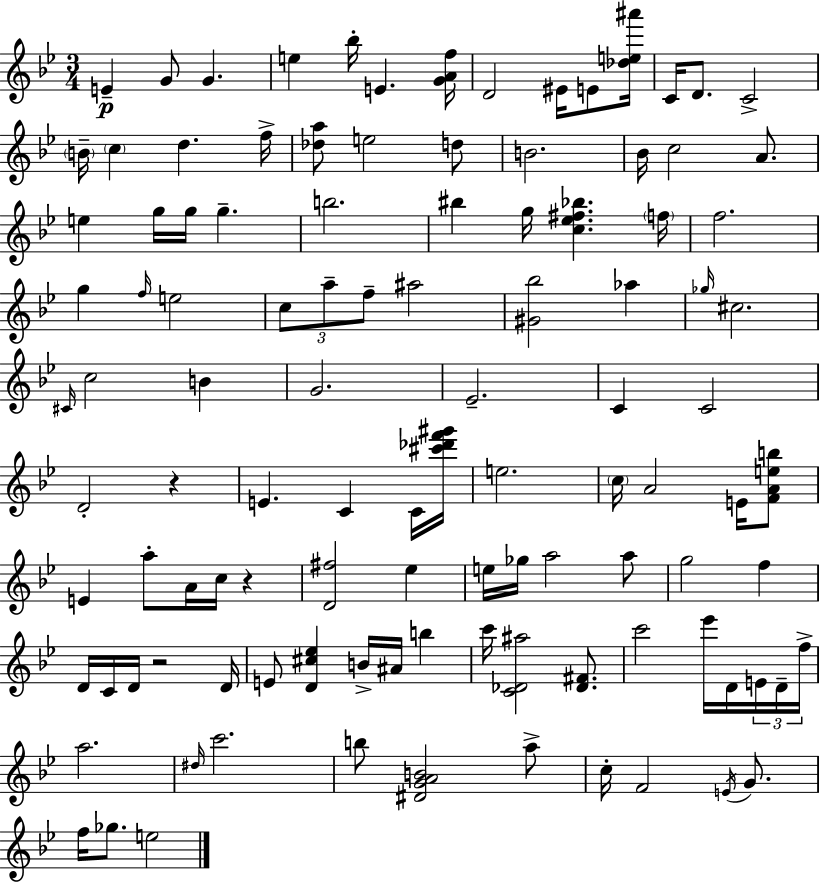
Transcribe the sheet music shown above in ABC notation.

X:1
T:
M:3/4
L:1/8
K:Bb
!p!!tenuto!=E2 G G3 | =e2 .b/2 =E3 [GAf]/2 | D4 ^E/2 =E [_d=e^a']/2 | C/2 D3/2 !accent!C4 |
!tenuto!=B/2 c2 d3 !accent!f/2 | [_da] =e4 =d | =B6 | B/2 c4 A3/2 |
=e2 g/2 g/2 !tenuto!g3 | =b6 | ^b2 g/2 [ce^f_b]3 =f/2 | f6 |
g2 {f/2} =e4 | (3c !tenuto!a !tenuto!f ^a4 | [^Gb]4 _a2 | {_g/2} ^c6 |
{^C/2} =c4 =B2 | G6 | !tenuto!E6 | C2 C4 |
.D4 z2 | =E3 C2 C/2 [^c'_d'f'^g']/2 | =e6 | c/2 A4 =E/2 [FA=e=b] |
=E2 .a A/2 c/2 z2 | [D^f]4 e2 | =e/2 _g/2 a4 a | g4 f2 |
D/2 C/2 D/2 z4 D/2 | =E [D^c_e]2 !accent!=B/2 ^A/2 =b2 | c'/2 [C_D^a]4 [_D^F]3/2 | c'4 e'/2 D/2 (3=E/2 !tenuto!D/2 !accent!f/2 |
a6 | {^d/2} c'6 | =b [^DGA=B]4 !accent!a | .c/2 F4 {/=E/2} G3/2 |
f/2 _g3/2 =e4 |]